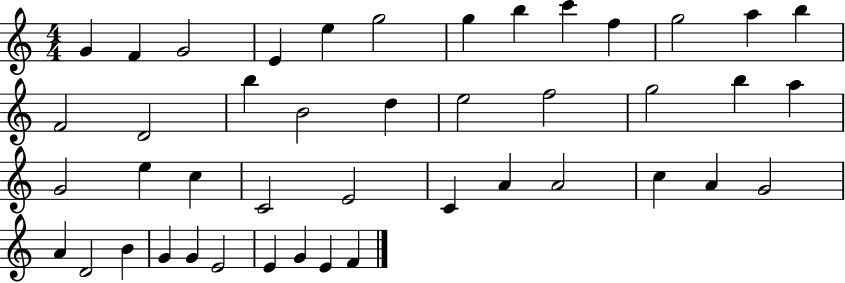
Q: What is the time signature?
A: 4/4